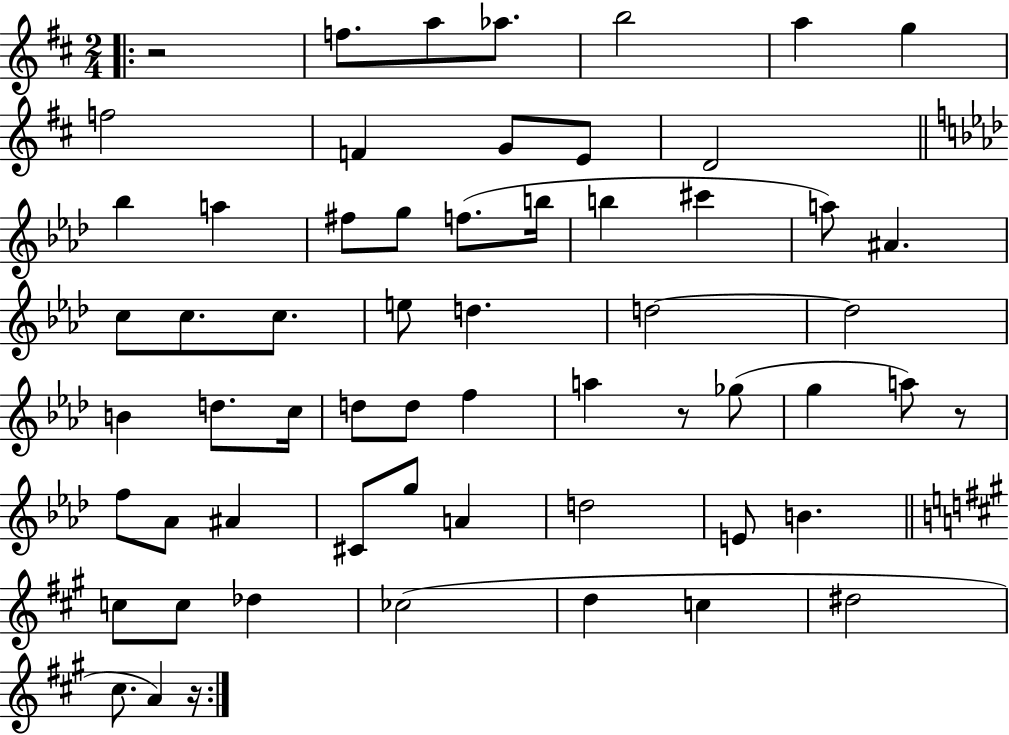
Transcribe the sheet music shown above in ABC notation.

X:1
T:
M:2/4
L:1/8
K:D
|: z4 | =f3/2 a _a3/2 | b4 | a2 g2 |
=f4 | =F2 G E | D4 ||
K:Ab
b2 =a2 | ^f g (=f3/2 =b/2 | =b2 ^c'2 | =a) ^A3 |
c c3/2 c3/2 | =e =d3 | =d4- | =d4 |
=B2 =d3/2 c/2 | =d =d f2 | =a2 z (_g | g2 =a) z |
f A ^A2 | ^C g =A2 | =d4 | =E =B3 ||
K:A
=c =c _d2 | (_c4 | d2 =c2 | ^d4 |
c3/2 A2) z/2 :|